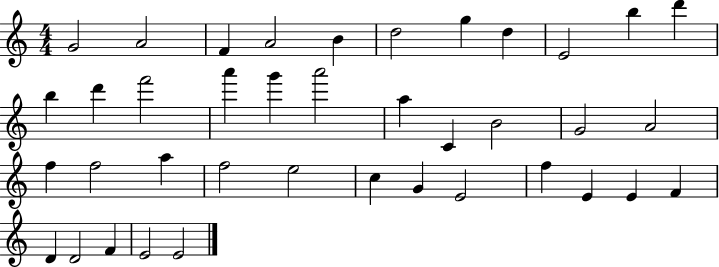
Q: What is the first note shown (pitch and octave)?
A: G4